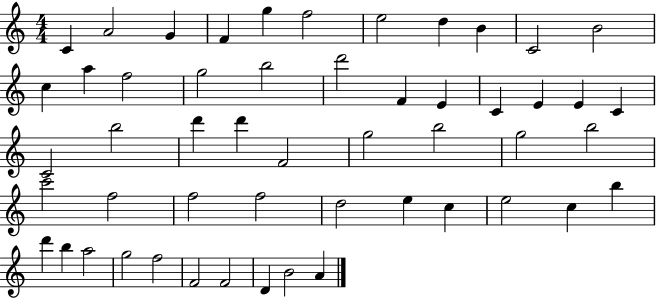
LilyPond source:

{
  \clef treble
  \numericTimeSignature
  \time 4/4
  \key c \major
  c'4 a'2 g'4 | f'4 g''4 f''2 | e''2 d''4 b'4 | c'2 b'2 | \break c''4 a''4 f''2 | g''2 b''2 | d'''2 f'4 e'4 | c'4 e'4 e'4 c'4 | \break c'2 b''2 | d'''4 d'''4 f'2 | g''2 b''2 | g''2 b''2 | \break c'''2 f''2 | f''2 f''2 | d''2 e''4 c''4 | e''2 c''4 b''4 | \break d'''4 b''4 a''2 | g''2 f''2 | f'2 f'2 | d'4 b'2 a'4 | \break \bar "|."
}